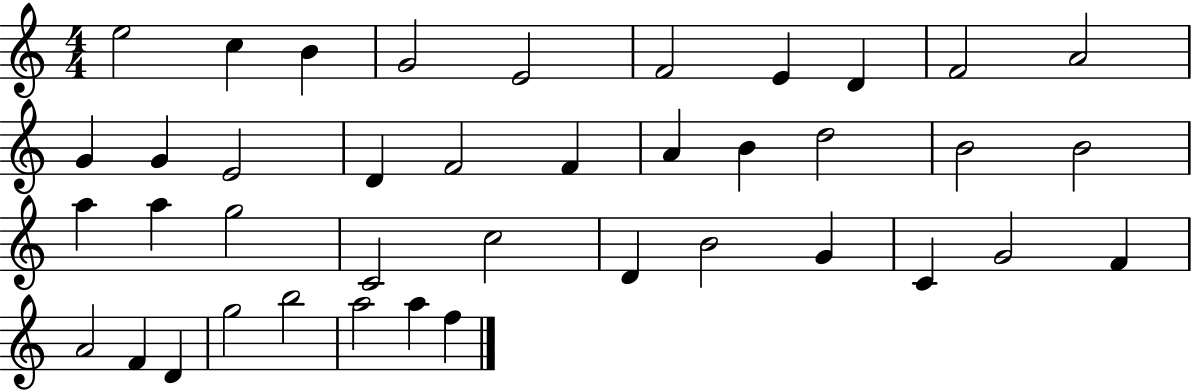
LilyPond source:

{
  \clef treble
  \numericTimeSignature
  \time 4/4
  \key c \major
  e''2 c''4 b'4 | g'2 e'2 | f'2 e'4 d'4 | f'2 a'2 | \break g'4 g'4 e'2 | d'4 f'2 f'4 | a'4 b'4 d''2 | b'2 b'2 | \break a''4 a''4 g''2 | c'2 c''2 | d'4 b'2 g'4 | c'4 g'2 f'4 | \break a'2 f'4 d'4 | g''2 b''2 | a''2 a''4 f''4 | \bar "|."
}